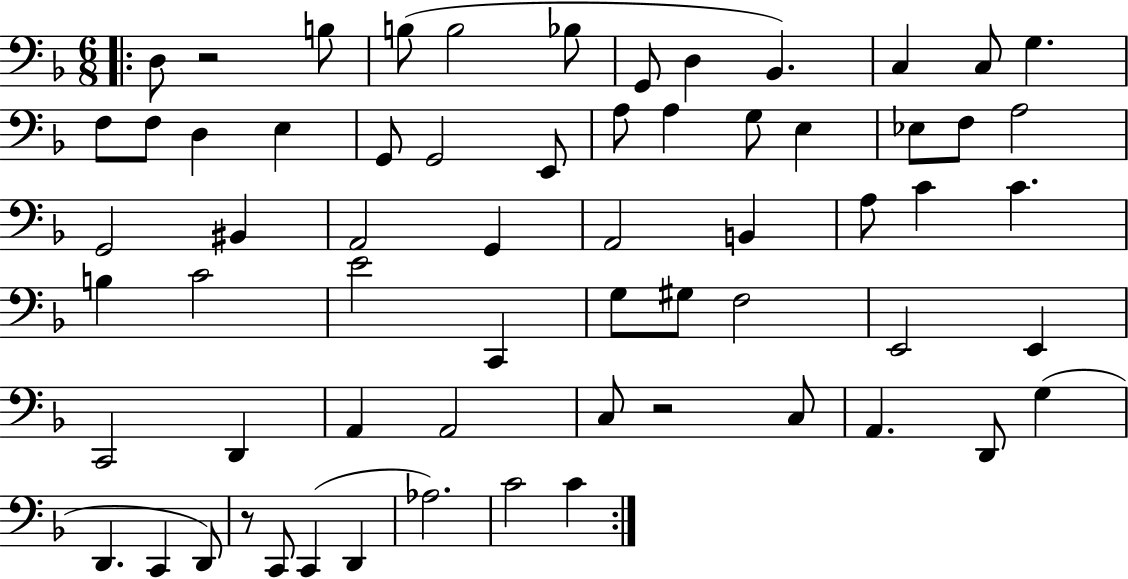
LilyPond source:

{
  \clef bass
  \numericTimeSignature
  \time 6/8
  \key f \major
  \repeat volta 2 { \bar ".|:" d8 r2 b8 | b8( b2 bes8 | g,8 d4 bes,4.) | c4 c8 g4. | \break f8 f8 d4 e4 | g,8 g,2 e,8 | a8 a4 g8 e4 | ees8 f8 a2 | \break g,2 bis,4 | a,2 g,4 | a,2 b,4 | a8 c'4 c'4. | \break b4 c'2 | e'2 c,4 | g8 gis8 f2 | e,2 e,4 | \break c,2 d,4 | a,4 a,2 | c8 r2 c8 | a,4. d,8 g4( | \break d,4. c,4 d,8) | r8 c,8 c,4( d,4 | aes2.) | c'2 c'4 | \break }
}